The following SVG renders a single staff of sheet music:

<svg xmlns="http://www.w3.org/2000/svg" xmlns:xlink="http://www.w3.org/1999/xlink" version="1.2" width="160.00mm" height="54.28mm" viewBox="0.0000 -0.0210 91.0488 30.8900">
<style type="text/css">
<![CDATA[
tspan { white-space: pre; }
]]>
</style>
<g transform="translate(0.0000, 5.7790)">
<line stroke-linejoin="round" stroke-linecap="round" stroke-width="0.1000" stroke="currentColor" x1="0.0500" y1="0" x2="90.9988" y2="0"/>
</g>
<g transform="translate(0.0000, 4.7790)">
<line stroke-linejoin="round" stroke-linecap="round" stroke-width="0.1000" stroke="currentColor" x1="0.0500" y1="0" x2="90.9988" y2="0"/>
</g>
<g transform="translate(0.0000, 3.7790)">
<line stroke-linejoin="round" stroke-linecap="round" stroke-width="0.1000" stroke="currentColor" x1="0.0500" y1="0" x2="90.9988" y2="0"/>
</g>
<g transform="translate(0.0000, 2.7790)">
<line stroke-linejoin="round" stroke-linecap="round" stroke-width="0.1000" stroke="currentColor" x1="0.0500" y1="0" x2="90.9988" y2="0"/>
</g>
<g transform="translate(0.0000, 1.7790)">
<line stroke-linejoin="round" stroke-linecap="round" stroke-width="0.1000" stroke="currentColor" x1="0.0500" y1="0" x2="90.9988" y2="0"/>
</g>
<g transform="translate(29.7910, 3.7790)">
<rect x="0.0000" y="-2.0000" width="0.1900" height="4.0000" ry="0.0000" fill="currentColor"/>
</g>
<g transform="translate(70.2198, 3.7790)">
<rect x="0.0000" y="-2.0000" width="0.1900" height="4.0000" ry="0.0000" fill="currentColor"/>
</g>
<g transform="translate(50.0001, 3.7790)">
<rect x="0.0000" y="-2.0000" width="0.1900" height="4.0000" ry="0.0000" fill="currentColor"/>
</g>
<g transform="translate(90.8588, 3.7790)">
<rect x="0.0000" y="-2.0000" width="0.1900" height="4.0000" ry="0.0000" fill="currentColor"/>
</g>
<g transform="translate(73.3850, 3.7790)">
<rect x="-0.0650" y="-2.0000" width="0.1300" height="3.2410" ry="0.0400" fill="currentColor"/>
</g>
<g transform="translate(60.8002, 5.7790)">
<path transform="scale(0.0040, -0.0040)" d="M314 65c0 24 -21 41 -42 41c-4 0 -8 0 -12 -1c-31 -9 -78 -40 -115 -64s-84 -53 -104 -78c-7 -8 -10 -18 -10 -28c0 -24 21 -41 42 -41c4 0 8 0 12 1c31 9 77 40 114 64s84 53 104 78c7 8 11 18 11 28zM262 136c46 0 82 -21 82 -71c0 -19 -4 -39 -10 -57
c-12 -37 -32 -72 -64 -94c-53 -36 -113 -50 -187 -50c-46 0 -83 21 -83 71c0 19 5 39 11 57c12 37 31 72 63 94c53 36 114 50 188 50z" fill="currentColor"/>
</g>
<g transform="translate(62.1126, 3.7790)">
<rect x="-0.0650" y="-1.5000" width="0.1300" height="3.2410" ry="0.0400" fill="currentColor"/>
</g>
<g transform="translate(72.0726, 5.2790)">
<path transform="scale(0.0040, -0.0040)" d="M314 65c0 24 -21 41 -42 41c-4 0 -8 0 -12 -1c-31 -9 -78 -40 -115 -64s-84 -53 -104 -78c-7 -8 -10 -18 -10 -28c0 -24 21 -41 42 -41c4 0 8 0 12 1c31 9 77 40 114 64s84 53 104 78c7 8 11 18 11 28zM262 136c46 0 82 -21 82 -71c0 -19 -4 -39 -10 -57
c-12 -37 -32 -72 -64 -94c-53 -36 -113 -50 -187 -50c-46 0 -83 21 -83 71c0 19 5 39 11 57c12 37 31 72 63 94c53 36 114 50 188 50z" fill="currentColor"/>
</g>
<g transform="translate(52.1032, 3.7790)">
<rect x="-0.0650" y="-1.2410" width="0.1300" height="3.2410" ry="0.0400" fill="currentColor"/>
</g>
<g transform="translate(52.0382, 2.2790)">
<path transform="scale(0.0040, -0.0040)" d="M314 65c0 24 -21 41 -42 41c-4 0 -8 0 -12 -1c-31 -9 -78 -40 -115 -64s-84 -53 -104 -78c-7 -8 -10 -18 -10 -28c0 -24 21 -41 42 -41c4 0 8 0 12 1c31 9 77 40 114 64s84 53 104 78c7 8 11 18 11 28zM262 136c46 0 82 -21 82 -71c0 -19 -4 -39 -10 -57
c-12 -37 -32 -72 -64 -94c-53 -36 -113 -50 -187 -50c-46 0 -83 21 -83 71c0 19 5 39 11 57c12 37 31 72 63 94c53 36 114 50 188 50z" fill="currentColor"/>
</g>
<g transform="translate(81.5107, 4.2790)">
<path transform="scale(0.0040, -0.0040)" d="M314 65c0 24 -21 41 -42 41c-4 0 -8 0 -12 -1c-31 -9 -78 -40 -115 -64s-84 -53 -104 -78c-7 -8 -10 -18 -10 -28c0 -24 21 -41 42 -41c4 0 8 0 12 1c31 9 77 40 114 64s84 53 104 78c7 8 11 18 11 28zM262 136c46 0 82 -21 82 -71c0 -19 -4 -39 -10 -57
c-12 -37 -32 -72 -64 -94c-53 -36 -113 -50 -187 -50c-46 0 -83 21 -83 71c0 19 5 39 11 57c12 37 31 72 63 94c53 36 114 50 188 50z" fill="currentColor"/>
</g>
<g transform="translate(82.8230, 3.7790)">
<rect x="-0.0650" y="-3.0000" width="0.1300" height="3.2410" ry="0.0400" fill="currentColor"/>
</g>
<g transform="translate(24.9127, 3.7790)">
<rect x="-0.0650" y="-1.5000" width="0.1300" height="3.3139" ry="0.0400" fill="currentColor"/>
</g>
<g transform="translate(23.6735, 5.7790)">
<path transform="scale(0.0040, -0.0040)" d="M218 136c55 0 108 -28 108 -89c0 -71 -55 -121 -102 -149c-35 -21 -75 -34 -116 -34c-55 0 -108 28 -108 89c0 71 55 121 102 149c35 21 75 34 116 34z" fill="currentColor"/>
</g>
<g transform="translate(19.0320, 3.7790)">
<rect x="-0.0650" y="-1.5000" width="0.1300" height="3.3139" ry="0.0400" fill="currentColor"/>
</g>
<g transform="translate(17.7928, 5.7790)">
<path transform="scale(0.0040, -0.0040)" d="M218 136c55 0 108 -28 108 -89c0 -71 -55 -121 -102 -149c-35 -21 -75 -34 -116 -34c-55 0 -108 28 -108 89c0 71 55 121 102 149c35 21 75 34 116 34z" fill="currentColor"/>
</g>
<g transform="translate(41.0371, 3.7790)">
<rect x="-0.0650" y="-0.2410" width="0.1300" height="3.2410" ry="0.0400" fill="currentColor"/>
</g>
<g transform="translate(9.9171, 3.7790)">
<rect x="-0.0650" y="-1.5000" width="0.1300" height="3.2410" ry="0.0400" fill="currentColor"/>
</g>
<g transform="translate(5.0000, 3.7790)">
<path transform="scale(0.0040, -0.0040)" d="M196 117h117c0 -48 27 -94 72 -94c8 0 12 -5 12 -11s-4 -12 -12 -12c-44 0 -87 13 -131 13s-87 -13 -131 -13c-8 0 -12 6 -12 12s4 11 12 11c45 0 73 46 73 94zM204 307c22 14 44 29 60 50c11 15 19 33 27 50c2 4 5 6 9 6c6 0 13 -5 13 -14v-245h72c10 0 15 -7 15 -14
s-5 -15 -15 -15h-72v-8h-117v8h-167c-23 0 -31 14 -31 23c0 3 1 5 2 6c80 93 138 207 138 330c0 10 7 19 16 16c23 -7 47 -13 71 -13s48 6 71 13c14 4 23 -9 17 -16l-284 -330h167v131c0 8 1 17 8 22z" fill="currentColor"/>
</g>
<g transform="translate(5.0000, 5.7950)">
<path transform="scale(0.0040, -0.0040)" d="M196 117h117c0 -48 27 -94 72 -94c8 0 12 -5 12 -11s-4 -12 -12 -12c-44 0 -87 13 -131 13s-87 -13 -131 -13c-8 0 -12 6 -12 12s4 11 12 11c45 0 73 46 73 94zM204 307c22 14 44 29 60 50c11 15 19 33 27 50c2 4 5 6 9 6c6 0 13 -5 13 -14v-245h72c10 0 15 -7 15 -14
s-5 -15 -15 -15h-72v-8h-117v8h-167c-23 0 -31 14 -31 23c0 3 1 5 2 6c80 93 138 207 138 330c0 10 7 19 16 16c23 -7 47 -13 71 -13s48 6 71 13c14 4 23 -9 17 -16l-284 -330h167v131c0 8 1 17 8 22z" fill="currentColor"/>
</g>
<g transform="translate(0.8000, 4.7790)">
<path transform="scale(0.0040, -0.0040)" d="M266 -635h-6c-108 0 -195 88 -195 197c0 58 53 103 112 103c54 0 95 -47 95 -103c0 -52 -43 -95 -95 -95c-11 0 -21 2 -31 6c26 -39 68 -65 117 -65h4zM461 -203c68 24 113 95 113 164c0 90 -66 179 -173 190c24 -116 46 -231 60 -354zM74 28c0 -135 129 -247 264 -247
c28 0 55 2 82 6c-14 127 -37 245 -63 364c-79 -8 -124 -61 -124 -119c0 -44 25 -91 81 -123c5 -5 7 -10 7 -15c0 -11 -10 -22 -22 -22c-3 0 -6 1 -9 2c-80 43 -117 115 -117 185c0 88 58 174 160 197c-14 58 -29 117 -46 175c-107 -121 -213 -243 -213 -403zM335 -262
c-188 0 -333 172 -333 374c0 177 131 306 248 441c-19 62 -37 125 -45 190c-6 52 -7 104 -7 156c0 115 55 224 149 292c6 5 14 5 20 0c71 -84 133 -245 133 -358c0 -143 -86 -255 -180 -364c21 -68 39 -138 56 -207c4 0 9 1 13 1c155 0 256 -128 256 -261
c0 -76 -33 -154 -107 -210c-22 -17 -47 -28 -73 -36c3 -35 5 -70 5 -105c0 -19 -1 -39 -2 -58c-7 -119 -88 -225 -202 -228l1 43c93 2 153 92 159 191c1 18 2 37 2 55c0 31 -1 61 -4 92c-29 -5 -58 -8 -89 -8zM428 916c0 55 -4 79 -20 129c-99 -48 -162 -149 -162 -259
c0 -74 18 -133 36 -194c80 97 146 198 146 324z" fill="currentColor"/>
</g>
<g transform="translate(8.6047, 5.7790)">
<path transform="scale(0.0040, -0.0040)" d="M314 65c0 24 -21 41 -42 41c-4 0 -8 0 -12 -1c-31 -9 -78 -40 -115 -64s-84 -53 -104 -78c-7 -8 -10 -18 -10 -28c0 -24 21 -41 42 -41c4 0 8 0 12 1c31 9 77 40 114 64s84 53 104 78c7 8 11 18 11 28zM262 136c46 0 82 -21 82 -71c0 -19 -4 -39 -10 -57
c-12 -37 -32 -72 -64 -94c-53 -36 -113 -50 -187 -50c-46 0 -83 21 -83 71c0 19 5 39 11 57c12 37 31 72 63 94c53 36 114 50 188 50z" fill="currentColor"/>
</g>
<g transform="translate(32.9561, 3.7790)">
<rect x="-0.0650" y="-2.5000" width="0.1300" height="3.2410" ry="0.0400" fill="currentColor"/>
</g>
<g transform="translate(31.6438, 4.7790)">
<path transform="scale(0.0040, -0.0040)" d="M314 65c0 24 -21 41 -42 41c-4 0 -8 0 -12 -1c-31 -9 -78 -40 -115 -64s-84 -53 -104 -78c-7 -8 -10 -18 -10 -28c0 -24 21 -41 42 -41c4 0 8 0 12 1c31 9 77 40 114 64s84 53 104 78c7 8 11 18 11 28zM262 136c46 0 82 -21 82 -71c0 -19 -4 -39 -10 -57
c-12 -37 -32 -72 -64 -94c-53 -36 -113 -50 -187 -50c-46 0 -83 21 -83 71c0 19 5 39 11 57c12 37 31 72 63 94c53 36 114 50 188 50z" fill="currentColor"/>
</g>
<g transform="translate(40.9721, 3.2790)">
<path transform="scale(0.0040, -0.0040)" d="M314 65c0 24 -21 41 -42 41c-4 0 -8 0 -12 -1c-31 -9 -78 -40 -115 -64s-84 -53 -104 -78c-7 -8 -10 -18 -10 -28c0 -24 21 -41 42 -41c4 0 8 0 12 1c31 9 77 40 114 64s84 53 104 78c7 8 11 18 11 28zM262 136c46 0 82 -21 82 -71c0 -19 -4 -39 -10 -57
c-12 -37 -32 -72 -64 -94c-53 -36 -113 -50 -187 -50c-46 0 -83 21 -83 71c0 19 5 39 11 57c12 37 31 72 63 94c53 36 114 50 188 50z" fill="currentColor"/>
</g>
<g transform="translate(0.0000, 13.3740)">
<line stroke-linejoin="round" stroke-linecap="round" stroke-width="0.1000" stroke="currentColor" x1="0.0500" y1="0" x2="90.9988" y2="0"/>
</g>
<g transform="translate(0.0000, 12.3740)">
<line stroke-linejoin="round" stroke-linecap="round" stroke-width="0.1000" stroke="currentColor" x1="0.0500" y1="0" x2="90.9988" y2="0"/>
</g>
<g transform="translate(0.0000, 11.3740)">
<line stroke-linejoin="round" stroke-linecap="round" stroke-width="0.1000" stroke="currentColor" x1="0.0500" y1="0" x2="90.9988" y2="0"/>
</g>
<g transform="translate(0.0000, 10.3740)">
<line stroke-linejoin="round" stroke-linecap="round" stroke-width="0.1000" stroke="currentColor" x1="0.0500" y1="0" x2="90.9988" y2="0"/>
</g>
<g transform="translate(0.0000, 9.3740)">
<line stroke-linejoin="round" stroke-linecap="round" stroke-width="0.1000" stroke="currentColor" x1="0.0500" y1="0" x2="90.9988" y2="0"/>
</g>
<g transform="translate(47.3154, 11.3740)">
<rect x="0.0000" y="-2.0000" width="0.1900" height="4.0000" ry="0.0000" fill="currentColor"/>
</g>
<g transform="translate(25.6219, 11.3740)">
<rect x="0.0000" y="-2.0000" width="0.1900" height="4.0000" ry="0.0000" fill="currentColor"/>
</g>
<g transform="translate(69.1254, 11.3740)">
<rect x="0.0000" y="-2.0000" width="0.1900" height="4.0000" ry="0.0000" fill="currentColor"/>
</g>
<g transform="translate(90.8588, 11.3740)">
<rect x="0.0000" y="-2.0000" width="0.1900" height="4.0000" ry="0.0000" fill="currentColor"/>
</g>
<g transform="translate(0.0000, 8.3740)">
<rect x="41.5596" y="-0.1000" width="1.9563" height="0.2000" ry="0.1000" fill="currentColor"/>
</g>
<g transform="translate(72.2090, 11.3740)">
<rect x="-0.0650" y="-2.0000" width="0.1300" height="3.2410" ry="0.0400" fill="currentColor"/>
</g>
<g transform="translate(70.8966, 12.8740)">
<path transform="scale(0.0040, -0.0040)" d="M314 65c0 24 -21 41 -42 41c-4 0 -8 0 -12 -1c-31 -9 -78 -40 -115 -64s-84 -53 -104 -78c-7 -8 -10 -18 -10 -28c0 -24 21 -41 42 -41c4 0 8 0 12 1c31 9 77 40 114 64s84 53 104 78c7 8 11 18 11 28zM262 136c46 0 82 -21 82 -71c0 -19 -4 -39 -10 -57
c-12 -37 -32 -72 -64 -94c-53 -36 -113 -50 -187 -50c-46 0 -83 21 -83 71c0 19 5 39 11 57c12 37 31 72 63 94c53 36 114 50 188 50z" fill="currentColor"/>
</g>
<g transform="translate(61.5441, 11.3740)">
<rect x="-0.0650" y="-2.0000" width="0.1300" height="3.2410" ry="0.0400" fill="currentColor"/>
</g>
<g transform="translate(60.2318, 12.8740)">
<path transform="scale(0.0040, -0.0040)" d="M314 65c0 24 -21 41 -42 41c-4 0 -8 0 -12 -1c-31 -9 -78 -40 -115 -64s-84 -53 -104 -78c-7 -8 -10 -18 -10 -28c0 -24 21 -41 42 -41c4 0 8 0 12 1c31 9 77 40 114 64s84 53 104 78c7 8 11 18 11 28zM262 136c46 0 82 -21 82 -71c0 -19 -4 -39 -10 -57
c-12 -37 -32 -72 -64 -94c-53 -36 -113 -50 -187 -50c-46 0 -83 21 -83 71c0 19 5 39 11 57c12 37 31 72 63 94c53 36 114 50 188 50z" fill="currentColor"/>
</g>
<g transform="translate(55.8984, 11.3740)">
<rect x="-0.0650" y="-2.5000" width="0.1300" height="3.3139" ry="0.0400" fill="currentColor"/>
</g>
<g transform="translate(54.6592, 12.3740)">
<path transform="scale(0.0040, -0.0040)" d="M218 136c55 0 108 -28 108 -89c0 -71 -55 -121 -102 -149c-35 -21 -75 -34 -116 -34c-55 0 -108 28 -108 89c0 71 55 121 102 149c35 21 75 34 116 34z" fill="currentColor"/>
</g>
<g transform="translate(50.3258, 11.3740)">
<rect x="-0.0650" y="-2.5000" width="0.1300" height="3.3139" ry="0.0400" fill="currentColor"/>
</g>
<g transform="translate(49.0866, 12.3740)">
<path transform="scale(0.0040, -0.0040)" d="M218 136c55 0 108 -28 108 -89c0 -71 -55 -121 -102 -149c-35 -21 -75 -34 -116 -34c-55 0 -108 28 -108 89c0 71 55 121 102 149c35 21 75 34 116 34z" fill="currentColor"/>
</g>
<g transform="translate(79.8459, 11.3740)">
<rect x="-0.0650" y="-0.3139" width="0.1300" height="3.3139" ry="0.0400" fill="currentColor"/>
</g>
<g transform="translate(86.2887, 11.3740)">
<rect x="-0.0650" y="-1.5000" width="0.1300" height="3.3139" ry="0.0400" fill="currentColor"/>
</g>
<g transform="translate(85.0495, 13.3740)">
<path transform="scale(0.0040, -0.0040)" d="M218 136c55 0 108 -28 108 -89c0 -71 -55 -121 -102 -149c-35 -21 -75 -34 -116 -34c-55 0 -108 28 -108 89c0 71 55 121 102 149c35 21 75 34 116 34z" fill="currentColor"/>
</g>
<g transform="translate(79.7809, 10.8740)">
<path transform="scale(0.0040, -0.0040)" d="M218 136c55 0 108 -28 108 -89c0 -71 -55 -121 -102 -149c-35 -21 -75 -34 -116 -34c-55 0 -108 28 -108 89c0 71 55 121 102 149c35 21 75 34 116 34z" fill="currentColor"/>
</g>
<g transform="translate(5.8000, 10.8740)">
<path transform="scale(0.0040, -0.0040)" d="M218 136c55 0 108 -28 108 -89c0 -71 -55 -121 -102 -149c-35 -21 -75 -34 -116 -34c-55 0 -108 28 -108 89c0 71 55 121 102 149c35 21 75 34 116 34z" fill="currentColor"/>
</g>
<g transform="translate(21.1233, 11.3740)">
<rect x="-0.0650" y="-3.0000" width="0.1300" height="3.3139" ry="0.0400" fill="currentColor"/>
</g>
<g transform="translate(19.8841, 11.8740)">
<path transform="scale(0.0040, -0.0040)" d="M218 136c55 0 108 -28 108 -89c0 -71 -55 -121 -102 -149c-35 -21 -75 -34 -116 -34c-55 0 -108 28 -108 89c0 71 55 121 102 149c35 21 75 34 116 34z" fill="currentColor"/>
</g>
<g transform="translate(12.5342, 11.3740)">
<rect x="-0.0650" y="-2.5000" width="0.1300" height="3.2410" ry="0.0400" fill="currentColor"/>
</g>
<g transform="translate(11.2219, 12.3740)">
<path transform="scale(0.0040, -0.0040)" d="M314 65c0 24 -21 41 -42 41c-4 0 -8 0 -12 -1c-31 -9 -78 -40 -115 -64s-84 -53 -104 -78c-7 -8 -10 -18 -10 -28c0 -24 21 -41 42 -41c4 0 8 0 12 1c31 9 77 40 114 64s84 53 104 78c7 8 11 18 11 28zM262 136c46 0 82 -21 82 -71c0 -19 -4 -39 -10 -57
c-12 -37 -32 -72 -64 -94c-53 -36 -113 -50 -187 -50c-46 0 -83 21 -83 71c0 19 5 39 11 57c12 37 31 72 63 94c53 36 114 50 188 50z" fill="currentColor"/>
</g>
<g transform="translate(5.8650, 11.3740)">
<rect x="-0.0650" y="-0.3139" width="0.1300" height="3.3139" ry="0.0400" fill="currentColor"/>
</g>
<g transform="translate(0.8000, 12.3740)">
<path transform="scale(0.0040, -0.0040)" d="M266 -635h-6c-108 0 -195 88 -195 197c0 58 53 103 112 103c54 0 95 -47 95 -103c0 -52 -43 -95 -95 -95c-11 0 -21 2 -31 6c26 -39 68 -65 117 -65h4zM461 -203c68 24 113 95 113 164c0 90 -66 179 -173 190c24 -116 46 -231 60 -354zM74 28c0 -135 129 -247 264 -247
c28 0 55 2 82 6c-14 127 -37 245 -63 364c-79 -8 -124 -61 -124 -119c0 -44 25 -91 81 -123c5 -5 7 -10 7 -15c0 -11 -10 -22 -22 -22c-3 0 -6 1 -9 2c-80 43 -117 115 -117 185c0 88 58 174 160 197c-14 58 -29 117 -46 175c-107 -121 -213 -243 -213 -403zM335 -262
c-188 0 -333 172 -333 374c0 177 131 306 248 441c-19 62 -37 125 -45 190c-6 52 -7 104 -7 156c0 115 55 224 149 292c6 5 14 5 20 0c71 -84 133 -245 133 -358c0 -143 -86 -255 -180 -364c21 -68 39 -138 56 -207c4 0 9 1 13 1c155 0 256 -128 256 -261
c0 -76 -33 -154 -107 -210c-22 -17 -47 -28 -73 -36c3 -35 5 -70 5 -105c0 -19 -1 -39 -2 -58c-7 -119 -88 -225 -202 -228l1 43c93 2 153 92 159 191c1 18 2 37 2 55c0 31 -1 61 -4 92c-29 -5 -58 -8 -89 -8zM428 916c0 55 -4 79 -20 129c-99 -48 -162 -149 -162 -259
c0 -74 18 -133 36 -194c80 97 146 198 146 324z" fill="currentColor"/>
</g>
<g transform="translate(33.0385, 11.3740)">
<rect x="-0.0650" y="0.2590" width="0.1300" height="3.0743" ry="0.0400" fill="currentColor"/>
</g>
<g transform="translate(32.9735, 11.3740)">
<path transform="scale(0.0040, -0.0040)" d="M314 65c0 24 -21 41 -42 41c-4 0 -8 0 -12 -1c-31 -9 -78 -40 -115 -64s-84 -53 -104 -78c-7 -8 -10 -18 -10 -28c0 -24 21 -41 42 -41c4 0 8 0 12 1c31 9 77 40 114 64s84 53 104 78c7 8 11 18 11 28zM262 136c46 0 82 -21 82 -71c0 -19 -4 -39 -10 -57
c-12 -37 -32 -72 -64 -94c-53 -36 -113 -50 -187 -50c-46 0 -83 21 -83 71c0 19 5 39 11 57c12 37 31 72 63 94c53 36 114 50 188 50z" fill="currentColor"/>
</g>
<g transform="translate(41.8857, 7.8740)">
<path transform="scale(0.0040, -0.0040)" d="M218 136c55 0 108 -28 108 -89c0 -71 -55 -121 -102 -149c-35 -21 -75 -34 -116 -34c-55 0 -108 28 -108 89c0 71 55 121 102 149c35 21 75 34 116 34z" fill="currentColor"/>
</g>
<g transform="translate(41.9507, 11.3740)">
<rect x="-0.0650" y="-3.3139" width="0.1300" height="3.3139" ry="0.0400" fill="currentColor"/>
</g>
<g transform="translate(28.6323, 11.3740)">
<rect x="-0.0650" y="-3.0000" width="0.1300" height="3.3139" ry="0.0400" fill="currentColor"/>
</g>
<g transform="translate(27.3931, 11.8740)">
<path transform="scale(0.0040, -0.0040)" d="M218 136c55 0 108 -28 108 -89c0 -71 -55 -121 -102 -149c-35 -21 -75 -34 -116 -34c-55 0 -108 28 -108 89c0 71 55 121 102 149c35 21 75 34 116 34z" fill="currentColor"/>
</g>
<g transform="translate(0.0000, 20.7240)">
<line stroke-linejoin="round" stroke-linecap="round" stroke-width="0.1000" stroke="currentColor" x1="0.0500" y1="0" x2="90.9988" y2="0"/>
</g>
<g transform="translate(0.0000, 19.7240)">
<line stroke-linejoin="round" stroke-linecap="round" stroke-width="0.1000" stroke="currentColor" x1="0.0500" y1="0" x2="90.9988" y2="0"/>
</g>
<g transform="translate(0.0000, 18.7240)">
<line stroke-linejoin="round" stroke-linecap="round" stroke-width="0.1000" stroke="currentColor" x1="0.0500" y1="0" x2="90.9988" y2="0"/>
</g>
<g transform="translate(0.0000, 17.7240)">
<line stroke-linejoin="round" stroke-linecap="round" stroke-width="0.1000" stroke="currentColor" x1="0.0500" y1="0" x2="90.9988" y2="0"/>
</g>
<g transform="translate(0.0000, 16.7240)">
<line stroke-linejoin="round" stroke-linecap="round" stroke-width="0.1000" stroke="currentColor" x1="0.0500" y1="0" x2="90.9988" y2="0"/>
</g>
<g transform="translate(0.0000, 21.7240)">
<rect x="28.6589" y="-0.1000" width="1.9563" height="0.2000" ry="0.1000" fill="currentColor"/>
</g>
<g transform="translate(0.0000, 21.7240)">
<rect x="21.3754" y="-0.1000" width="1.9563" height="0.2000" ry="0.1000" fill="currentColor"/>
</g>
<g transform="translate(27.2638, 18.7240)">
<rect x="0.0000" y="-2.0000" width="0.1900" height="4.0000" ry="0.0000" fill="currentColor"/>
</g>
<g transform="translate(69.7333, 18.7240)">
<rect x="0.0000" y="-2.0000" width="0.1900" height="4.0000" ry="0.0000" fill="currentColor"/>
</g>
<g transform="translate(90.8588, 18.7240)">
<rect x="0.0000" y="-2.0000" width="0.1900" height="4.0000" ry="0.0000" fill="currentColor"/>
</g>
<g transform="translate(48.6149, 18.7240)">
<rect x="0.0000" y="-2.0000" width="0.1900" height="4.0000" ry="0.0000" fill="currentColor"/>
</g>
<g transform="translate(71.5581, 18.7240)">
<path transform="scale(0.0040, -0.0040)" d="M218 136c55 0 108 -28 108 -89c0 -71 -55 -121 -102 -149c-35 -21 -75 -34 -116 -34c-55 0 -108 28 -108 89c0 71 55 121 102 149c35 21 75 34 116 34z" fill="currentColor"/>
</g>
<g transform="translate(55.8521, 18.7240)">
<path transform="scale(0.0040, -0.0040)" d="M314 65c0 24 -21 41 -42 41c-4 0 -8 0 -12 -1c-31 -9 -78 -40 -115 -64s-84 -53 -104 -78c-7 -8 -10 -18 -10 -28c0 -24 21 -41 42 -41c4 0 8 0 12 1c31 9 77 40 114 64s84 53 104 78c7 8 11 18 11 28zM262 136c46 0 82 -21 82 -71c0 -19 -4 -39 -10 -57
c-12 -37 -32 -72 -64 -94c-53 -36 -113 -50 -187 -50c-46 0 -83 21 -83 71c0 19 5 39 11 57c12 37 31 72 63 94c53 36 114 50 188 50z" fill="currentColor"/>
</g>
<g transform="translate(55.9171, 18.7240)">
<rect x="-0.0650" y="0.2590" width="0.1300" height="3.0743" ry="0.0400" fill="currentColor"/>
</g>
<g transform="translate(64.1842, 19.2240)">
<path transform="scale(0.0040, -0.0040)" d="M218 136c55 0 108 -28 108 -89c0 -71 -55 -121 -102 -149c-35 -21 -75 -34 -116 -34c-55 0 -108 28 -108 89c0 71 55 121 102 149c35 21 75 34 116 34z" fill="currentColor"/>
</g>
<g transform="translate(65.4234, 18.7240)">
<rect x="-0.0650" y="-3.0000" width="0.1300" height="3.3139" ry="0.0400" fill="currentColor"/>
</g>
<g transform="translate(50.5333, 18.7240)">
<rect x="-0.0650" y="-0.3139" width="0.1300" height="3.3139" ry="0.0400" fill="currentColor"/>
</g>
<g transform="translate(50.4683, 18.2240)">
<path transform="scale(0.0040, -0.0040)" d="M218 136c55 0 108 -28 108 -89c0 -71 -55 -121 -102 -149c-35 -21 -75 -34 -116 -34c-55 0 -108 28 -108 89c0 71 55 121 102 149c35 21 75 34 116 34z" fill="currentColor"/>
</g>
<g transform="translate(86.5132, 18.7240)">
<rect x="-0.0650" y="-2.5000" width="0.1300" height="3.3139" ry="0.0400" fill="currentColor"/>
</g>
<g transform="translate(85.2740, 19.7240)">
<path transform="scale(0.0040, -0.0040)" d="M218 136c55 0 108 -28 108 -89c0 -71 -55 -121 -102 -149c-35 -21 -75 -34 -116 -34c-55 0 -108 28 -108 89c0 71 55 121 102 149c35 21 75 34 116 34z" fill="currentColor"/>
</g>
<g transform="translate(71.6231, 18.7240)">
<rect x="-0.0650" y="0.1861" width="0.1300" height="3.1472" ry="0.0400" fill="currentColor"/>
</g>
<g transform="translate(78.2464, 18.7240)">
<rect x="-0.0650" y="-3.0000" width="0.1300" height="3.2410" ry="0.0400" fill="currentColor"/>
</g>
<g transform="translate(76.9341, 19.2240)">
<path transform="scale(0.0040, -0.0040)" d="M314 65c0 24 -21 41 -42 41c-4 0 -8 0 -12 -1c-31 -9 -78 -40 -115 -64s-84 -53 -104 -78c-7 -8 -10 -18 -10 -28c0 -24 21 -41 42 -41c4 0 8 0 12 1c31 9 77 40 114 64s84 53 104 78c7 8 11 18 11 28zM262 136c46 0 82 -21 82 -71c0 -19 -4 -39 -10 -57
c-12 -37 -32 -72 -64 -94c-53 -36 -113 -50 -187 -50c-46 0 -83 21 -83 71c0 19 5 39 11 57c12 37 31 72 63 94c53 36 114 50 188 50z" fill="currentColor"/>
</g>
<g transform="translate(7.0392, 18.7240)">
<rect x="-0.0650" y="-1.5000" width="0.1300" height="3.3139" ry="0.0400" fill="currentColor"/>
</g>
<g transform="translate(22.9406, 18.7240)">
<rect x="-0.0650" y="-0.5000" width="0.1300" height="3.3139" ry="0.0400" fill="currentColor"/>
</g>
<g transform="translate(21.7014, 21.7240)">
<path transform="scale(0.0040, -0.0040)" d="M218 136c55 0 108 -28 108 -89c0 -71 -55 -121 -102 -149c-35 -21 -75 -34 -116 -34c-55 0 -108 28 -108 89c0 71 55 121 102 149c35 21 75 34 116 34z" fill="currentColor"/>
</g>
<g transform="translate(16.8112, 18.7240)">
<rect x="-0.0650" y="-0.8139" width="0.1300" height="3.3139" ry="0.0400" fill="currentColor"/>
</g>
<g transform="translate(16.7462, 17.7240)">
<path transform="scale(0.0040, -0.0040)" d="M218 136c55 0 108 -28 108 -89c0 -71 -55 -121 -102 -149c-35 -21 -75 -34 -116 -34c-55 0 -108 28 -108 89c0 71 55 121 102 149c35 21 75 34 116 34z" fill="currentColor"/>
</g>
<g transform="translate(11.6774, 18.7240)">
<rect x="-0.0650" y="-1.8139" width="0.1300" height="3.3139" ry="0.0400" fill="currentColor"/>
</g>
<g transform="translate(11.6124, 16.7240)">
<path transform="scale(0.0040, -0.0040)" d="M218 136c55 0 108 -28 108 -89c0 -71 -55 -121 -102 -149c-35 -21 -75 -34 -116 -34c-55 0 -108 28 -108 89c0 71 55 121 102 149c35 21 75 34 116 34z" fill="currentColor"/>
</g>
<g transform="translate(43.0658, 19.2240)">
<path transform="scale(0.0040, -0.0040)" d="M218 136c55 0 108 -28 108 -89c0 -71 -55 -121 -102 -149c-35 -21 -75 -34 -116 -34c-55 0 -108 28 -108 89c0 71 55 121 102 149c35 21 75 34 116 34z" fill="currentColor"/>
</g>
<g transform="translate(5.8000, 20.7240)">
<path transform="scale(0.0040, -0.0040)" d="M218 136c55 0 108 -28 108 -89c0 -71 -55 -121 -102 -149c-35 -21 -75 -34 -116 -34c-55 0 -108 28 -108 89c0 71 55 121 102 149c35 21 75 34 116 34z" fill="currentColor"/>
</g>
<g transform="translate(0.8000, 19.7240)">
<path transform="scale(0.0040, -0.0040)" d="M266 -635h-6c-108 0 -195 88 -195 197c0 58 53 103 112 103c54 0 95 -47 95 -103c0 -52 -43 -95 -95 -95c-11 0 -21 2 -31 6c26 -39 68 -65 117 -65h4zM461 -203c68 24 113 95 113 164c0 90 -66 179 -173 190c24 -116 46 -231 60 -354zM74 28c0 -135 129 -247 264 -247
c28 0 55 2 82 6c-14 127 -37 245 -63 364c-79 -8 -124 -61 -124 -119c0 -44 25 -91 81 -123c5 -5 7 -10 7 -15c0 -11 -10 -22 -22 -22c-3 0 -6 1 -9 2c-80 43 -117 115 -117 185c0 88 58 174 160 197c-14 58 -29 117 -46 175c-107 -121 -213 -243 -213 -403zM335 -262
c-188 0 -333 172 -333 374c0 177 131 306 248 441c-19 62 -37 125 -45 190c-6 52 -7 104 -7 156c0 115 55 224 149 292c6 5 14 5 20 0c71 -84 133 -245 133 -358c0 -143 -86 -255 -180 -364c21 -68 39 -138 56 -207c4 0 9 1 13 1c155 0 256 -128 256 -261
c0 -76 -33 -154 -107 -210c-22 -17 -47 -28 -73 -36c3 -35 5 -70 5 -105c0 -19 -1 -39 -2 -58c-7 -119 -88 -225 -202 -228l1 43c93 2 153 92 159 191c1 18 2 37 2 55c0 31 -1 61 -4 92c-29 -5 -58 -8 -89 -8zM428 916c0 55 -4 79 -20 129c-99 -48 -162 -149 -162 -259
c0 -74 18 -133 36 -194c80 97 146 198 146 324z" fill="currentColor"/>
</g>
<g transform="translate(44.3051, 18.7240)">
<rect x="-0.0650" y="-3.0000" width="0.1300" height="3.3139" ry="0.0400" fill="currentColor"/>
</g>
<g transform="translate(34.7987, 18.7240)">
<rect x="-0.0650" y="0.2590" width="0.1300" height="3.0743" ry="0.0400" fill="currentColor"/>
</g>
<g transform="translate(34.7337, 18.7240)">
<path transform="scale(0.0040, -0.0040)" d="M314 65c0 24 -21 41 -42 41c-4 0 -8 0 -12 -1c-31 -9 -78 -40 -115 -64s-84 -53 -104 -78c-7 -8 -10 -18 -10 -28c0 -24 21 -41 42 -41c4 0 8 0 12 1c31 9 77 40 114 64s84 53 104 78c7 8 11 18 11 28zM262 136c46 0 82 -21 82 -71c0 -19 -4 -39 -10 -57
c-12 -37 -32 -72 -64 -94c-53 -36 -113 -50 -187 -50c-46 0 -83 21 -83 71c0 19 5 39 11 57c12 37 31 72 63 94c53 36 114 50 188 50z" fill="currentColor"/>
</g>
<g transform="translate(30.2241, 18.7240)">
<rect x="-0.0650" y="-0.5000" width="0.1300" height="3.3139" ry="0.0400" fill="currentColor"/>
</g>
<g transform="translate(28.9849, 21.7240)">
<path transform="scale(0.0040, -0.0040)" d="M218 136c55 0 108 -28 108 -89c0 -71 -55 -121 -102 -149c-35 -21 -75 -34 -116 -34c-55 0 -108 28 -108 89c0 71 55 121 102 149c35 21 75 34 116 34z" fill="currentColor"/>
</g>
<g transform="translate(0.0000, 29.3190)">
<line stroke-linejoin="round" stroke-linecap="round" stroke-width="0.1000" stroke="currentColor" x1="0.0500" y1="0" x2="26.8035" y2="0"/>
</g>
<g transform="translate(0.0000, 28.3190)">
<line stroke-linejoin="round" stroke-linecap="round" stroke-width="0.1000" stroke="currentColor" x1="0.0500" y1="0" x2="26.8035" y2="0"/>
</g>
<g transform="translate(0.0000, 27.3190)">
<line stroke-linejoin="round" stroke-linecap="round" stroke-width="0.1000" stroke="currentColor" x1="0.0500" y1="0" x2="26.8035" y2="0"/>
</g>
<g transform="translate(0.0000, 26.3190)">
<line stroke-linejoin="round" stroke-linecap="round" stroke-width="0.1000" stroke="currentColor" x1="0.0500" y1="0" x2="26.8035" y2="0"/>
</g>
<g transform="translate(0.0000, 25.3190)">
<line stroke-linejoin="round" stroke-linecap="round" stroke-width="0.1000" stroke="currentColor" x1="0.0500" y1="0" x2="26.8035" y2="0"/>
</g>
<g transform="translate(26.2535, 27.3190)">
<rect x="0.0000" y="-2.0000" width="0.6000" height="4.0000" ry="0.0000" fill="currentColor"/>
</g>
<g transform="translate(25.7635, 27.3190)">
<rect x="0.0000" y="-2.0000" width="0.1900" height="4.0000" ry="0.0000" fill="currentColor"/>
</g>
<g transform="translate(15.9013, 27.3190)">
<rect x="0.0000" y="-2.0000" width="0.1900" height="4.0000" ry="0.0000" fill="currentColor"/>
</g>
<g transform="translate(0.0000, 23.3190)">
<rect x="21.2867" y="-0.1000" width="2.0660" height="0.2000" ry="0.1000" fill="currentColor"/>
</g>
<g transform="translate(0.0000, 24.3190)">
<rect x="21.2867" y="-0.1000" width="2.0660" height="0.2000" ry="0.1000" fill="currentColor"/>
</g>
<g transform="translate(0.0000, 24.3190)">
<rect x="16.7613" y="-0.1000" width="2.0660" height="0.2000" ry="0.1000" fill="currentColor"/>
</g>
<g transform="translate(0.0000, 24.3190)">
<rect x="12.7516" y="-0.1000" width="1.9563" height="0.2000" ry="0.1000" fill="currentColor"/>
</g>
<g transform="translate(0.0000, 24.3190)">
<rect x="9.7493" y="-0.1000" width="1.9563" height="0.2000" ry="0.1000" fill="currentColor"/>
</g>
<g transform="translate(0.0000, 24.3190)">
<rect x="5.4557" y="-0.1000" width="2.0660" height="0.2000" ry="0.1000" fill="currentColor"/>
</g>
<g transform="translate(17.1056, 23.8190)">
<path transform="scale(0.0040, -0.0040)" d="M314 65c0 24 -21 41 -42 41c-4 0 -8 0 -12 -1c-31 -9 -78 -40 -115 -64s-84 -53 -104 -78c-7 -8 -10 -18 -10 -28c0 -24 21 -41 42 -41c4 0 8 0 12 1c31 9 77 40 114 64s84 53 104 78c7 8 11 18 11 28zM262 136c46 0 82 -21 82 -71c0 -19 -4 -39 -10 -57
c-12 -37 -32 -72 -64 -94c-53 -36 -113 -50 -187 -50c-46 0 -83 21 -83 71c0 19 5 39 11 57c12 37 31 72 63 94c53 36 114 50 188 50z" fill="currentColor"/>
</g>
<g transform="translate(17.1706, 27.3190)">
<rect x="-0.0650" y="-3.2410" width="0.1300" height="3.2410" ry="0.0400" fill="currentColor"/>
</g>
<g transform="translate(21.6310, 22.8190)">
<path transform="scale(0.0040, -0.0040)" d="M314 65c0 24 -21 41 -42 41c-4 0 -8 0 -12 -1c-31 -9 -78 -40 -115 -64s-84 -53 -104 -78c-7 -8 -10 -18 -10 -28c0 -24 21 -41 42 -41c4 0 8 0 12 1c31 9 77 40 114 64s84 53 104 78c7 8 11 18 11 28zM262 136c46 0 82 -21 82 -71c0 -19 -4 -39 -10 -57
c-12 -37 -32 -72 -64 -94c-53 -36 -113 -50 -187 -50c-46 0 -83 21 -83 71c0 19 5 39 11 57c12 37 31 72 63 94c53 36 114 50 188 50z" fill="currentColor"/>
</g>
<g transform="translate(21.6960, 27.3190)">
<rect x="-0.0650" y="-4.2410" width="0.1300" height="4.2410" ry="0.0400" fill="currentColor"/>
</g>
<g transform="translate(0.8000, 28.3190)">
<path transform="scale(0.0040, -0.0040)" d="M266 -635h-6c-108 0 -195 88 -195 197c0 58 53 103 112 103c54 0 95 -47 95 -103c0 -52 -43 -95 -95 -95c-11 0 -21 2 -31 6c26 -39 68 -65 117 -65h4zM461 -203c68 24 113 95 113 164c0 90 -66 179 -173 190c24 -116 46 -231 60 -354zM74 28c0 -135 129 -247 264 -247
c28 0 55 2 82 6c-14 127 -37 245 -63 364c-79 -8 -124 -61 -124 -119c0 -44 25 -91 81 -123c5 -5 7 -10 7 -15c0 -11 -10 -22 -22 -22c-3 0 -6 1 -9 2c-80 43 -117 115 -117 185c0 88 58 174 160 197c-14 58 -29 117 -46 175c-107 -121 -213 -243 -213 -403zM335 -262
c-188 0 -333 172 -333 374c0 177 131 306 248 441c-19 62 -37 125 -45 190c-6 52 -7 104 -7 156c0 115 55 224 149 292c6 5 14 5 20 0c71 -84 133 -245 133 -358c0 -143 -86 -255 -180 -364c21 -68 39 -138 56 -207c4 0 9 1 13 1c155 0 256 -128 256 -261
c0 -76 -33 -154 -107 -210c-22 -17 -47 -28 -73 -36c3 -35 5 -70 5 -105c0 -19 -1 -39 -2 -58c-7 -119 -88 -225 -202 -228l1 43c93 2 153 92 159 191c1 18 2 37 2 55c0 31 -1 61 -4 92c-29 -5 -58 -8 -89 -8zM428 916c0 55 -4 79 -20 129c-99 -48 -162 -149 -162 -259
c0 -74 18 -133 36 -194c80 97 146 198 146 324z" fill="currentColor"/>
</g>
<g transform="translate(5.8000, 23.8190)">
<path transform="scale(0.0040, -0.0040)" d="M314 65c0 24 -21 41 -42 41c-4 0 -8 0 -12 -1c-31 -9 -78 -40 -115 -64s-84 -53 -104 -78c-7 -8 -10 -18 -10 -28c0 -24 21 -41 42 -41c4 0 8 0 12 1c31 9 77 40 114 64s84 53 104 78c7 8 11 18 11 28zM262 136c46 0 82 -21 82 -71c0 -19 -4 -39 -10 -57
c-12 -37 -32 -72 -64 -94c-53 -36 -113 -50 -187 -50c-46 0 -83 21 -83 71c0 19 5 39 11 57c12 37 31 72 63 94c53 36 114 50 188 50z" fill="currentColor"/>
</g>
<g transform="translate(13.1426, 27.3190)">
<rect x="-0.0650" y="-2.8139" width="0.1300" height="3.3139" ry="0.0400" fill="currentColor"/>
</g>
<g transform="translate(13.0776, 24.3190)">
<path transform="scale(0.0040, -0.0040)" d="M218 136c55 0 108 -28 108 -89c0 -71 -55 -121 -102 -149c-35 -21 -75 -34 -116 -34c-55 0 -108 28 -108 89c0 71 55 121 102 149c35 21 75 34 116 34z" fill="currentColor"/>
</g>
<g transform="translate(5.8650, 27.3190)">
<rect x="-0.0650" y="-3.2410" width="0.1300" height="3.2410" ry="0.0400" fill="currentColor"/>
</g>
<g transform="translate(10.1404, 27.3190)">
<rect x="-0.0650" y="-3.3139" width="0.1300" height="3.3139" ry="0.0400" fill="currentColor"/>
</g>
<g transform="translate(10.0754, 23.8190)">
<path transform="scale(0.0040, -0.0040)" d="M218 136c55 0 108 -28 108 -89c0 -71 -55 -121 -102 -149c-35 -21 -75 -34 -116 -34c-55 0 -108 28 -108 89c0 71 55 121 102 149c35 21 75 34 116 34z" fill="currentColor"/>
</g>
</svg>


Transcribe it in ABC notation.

X:1
T:
M:4/4
L:1/8
K:C
E4 E2 E2 | G4 c4 | e4 E4 | F4 A4 |
c2 G4 A2 | A2 B4 b2 | G2 G2 F4 | F4 c2 E2 |
E2 f2 d2 C2 | C2 B4 A2 | c2 B4 A2 | B2 A4 G2 |
b4 b2 a2 | b4 d'4 |]